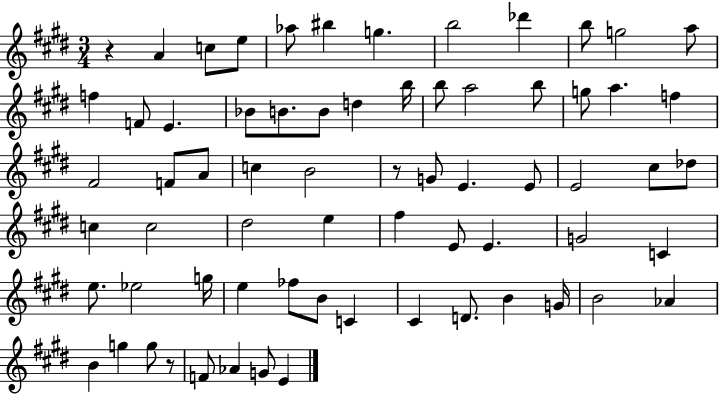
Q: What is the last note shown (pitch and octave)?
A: E4